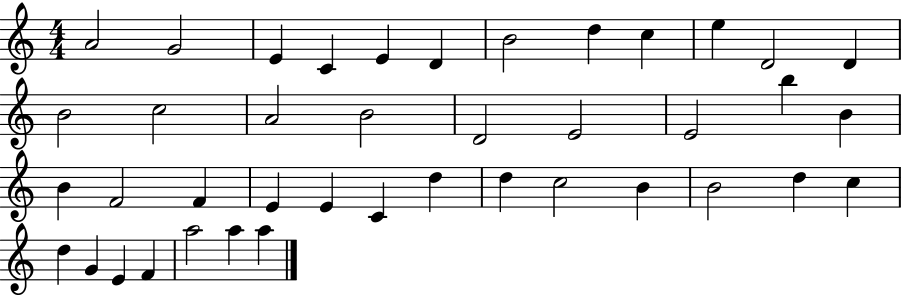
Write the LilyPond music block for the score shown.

{
  \clef treble
  \numericTimeSignature
  \time 4/4
  \key c \major
  a'2 g'2 | e'4 c'4 e'4 d'4 | b'2 d''4 c''4 | e''4 d'2 d'4 | \break b'2 c''2 | a'2 b'2 | d'2 e'2 | e'2 b''4 b'4 | \break b'4 f'2 f'4 | e'4 e'4 c'4 d''4 | d''4 c''2 b'4 | b'2 d''4 c''4 | \break d''4 g'4 e'4 f'4 | a''2 a''4 a''4 | \bar "|."
}